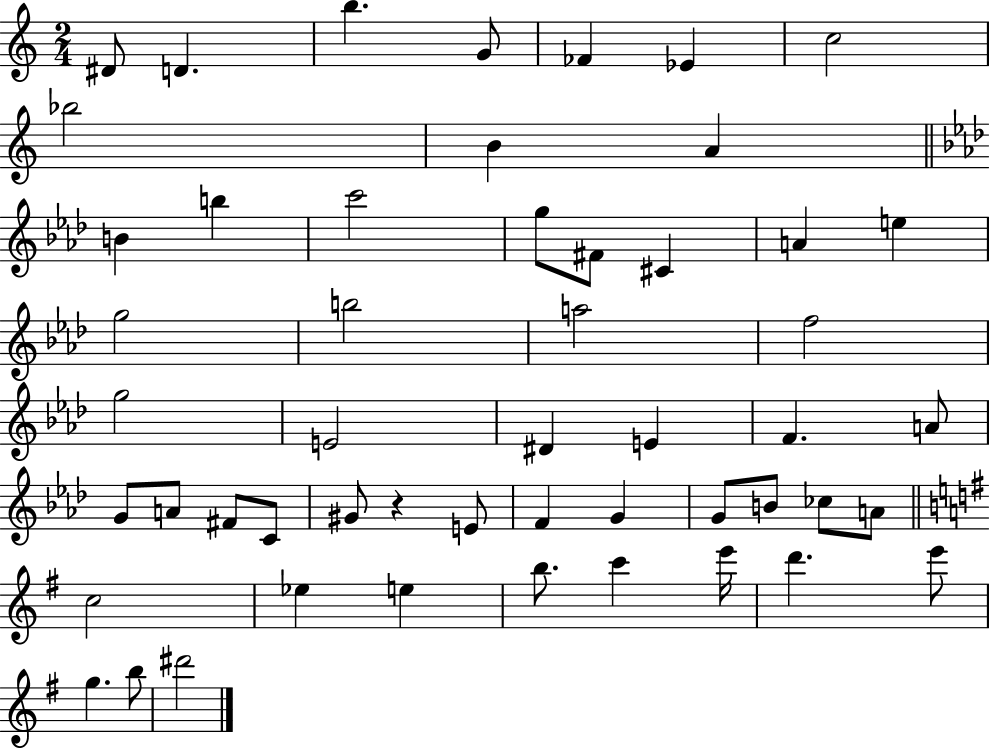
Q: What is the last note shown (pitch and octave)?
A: D#6